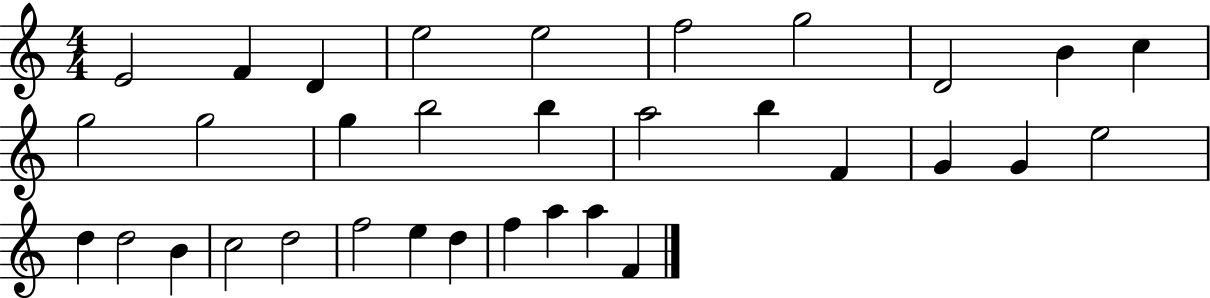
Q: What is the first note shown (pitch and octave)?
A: E4